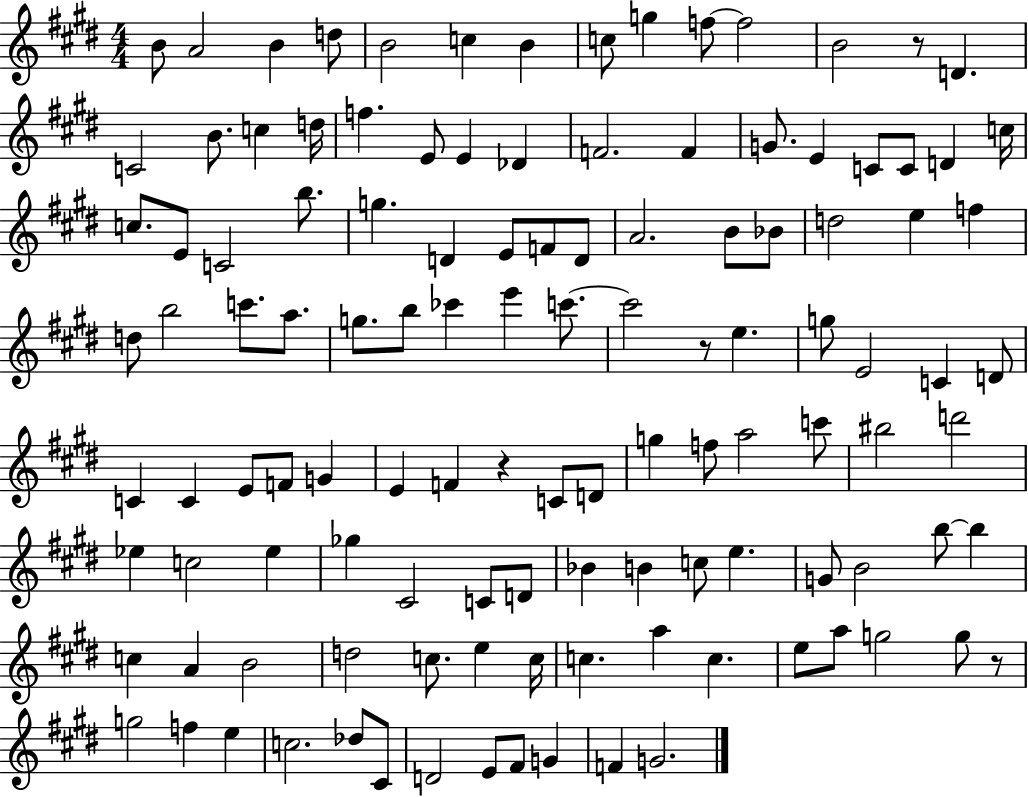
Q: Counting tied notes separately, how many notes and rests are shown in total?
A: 119